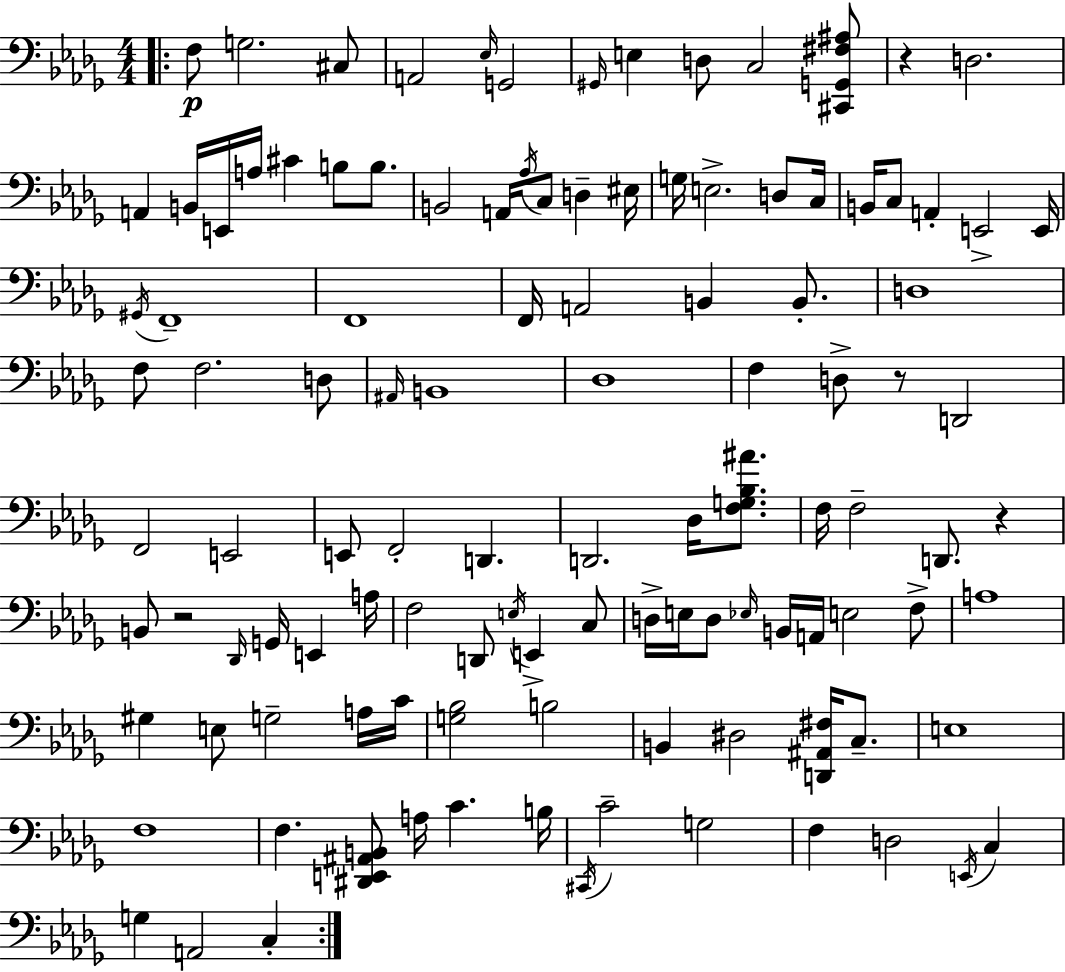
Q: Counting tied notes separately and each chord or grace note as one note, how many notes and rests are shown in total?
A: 113